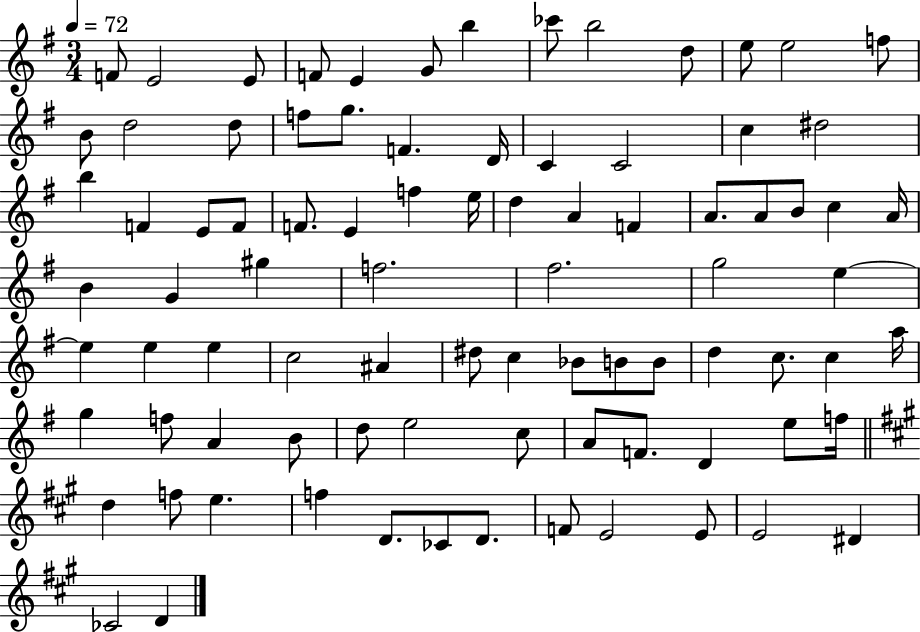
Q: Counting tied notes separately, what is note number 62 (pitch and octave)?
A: G5